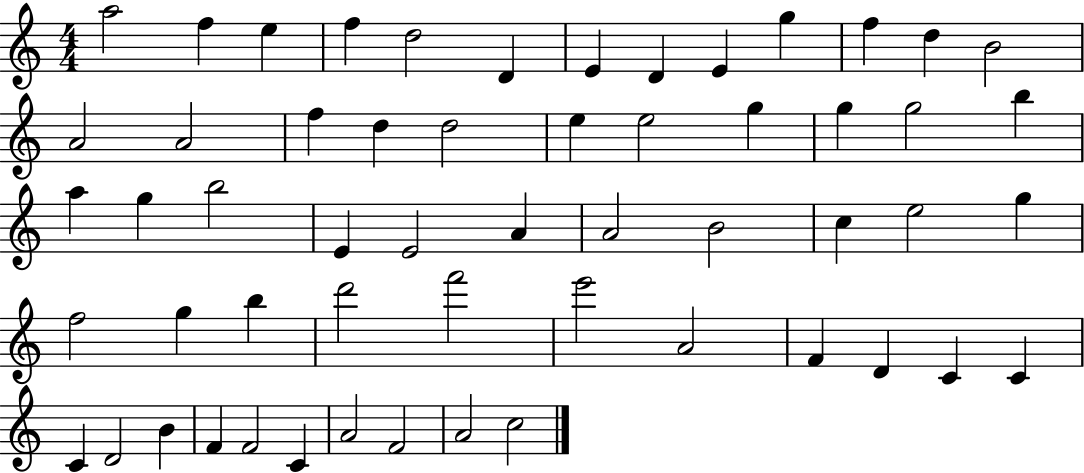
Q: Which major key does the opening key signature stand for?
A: C major